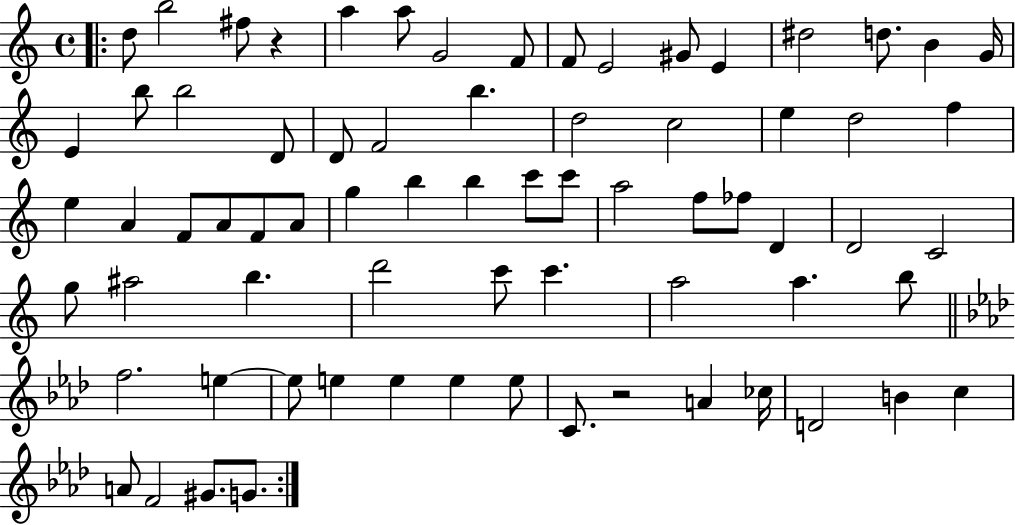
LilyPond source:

{
  \clef treble
  \time 4/4
  \defaultTimeSignature
  \key c \major
  \repeat volta 2 { \bar ".|:" d''8 b''2 fis''8 r4 | a''4 a''8 g'2 f'8 | f'8 e'2 gis'8 e'4 | dis''2 d''8. b'4 g'16 | \break e'4 b''8 b''2 d'8 | d'8 f'2 b''4. | d''2 c''2 | e''4 d''2 f''4 | \break e''4 a'4 f'8 a'8 f'8 a'8 | g''4 b''4 b''4 c'''8 c'''8 | a''2 f''8 fes''8 d'4 | d'2 c'2 | \break g''8 ais''2 b''4. | d'''2 c'''8 c'''4. | a''2 a''4. b''8 | \bar "||" \break \key aes \major f''2. e''4~ | e''8 e''4 e''4 e''4 e''8 | c'8. r2 a'4 ces''16 | d'2 b'4 c''4 | \break a'8 f'2 gis'8. g'8. | }
}